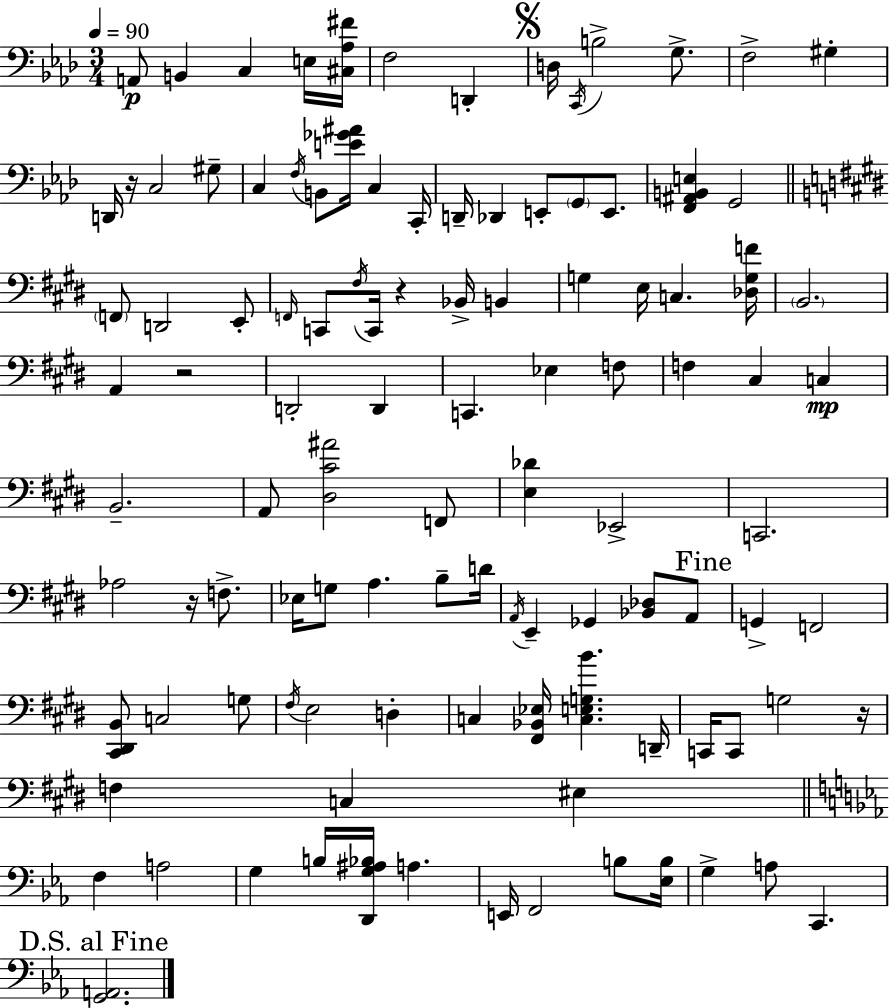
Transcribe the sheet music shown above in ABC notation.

X:1
T:
M:3/4
L:1/8
Q:1/4=90
K:Ab clef=bass
!p!=A,, =B,,2 C,2 =E,/2 [^C,_A,^F]/2 | F,4 .=D,,2 !segno!| =D,/2 {/C,,/2} !accent!=B,4 !accent!G,3/2 | !accent!F,4 .^G,2 |
=D,,/2 z/2 C,4 !tenuto!^G, | C,2 {/F,/2} =B,, [=E_G^A]/2 C,2 .C,,/2 | !tenuto!=D,,/2 _D,,2 .=E,, G,, =E,,3/2 | [F,,^A,,=B,,=E,]2 G,,4 ||
K:E clef=bass
=F,, =D,,4 .E,, | {=F,,/2} =C,, {/^F,/2} =C,,/2 z2 !accent!_B,,/2 =B,,2 | =G,2 E,/2 =C,3 [_D,=G,=F]/2 | B,,6 |
A,,2 z4 | .=D,,4 =D,,2 | =C,,3 _E,2 =F, | =F,2 C,2 !mp!=C,2 |
!tenuto!B,,6 | A,, [D,C^A]4 =F,, | [E,_D]2 !accent!_E,,4 | =C,,6 |
_A,4 z/2 !accent!=F,3/2 | _E,/2 =G, A,3 !tenuto!B, =D/2 | {/A,,/2} !tenuto!E,,2 _G,,2 [_B,,_D,] A,, "^Fine"| !accent!=G,,2 =F,,4 |
[C,,D,,B,,] =C,4 =G, | {/F,/2} E,4 .=D,2 | =C,2 [F,,_B,,_E,]/2 [=C,=E,=G,=B]3 !tenuto!=D,,/2 | =C,,/2 =C,, =G,4 z/2 |
=F,2 =C,2 ^E,2 ||
K:Cm clef=bass
F,2 =A,4 | G,2 =B,/2 [D,,G,^A,_B,]/2 =A,3 | =E,,/2 F,,4 =B, [_E,=B,]/2 | !accent!G,2 =A, C,,3 |
[G,,=A,,]6 "^D.S. al Fine"|]